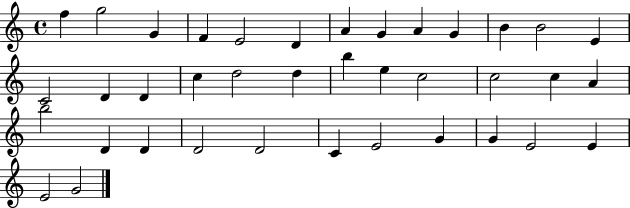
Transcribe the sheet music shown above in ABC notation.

X:1
T:
M:C
L:1/8
K:C
f2 g4 G2 | F2 E4 D2 | A2 G2 A2 G2 | B2 B4 E2 |
C4 D2 D2 | c2 d4 d2 | b2 e2 c4 | c4 c2 A2 |
b4 D2 D2 | D4 D4 | C2 E4 G2 | G2 E4 E2 |
E4 G4 |]